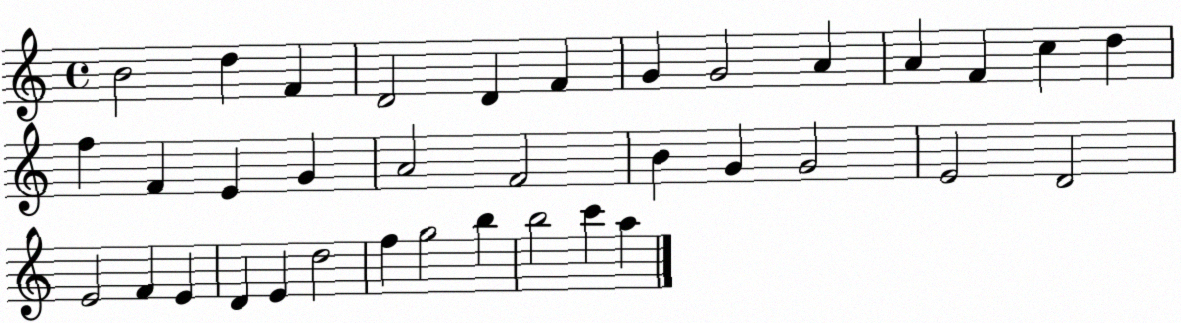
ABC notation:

X:1
T:
M:C
L:1/8
K:C
B4 d2 F2 | D4 D2 F2 | G2 G4 A2 | A2 F2 c2 d2 |
f2 F2 E2 G2 | A4 F4 | B2 G2 G4 | E4 D4 |
E4 F2 E2 | D2 E2 d4 | f2 g4 b2 | b4 c'2 a2 |]